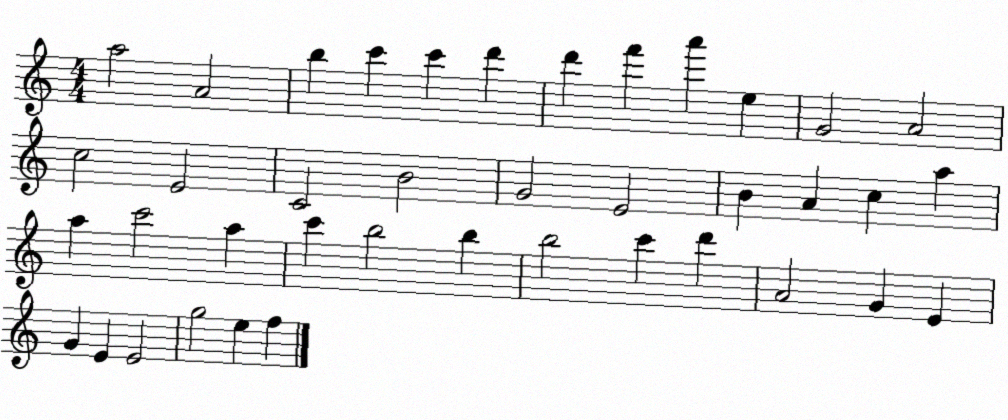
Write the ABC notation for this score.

X:1
T:
M:4/4
L:1/8
K:C
a4 A4 | b2 c'2 c'2 d'2 | d'2 f'2 a'2 e2 | G4 A4 |
c4 E4 | C4 B4 | G4 E4 | B2 A2 c2 a2 |
a2 c'4 a2 | c'2 b4 b2 | b4 c'2 d'2 | A4 G2 E2 |
G2 E2 E4 | g4 e2 f2 |]